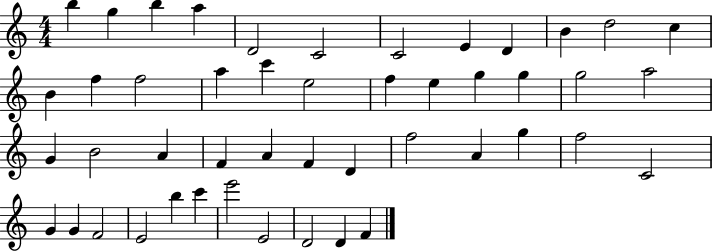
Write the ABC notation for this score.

X:1
T:
M:4/4
L:1/8
K:C
b2 g2 b2 a2 | D4 C4 | C4 E2 D2 | B2 d4 c2 |
B2 f2 f4 | a2 c'2 e4 | f2 e2 g2 g2 | g4 a4 |
G2 B4 A2 | F2 A2 F2 D2 | f4 A2 g2 | f4 C4 |
G2 G2 F4 | E4 b2 c'2 | e'4 E4 | D4 D2 F2 |]